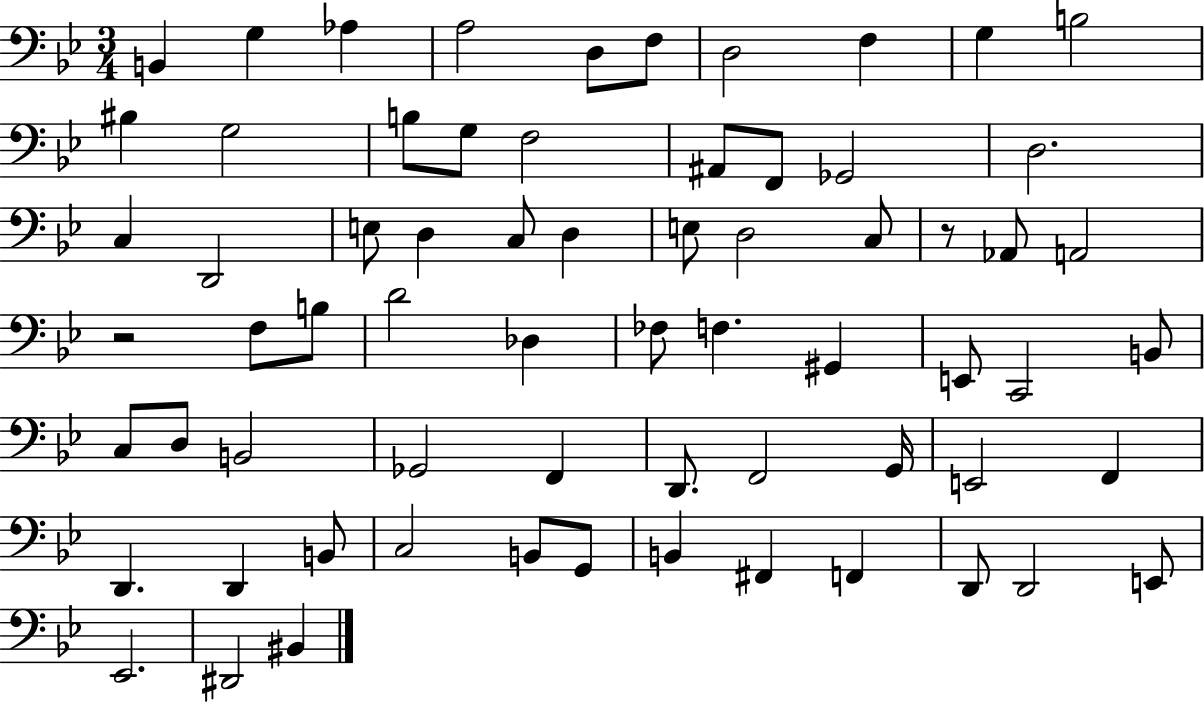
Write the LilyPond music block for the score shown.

{
  \clef bass
  \numericTimeSignature
  \time 3/4
  \key bes \major
  b,4 g4 aes4 | a2 d8 f8 | d2 f4 | g4 b2 | \break bis4 g2 | b8 g8 f2 | ais,8 f,8 ges,2 | d2. | \break c4 d,2 | e8 d4 c8 d4 | e8 d2 c8 | r8 aes,8 a,2 | \break r2 f8 b8 | d'2 des4 | fes8 f4. gis,4 | e,8 c,2 b,8 | \break c8 d8 b,2 | ges,2 f,4 | d,8. f,2 g,16 | e,2 f,4 | \break d,4. d,4 b,8 | c2 b,8 g,8 | b,4 fis,4 f,4 | d,8 d,2 e,8 | \break ees,2. | dis,2 bis,4 | \bar "|."
}